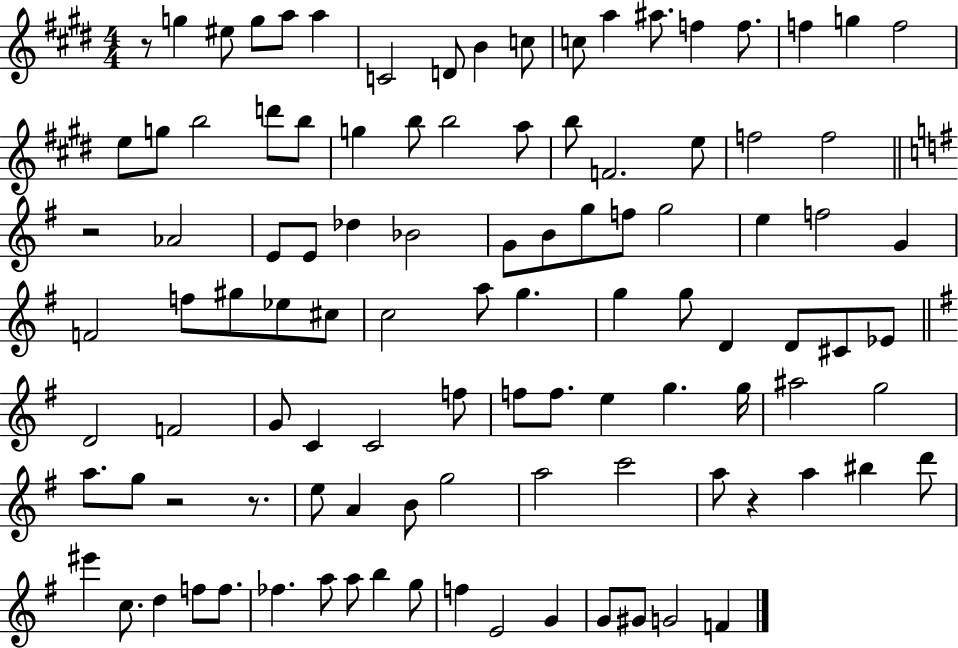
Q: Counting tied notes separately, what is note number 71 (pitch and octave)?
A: G5